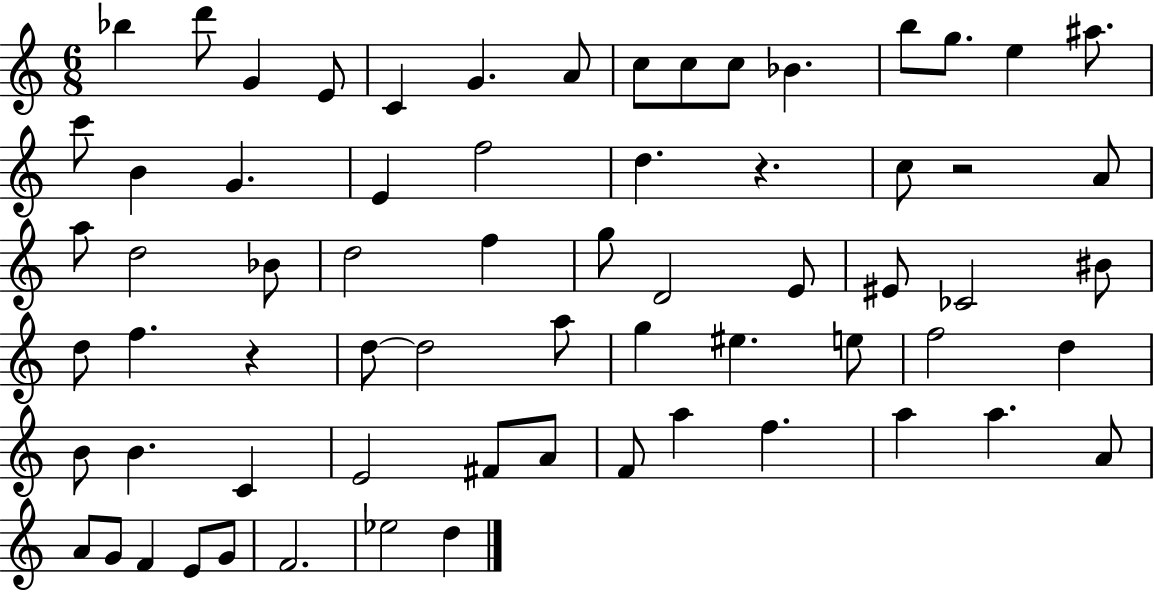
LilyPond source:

{
  \clef treble
  \numericTimeSignature
  \time 6/8
  \key c \major
  bes''4 d'''8 g'4 e'8 | c'4 g'4. a'8 | c''8 c''8 c''8 bes'4. | b''8 g''8. e''4 ais''8. | \break c'''8 b'4 g'4. | e'4 f''2 | d''4. r4. | c''8 r2 a'8 | \break a''8 d''2 bes'8 | d''2 f''4 | g''8 d'2 e'8 | eis'8 ces'2 bis'8 | \break d''8 f''4. r4 | d''8~ d''2 a''8 | g''4 eis''4. e''8 | f''2 d''4 | \break b'8 b'4. c'4 | e'2 fis'8 a'8 | f'8 a''4 f''4. | a''4 a''4. a'8 | \break a'8 g'8 f'4 e'8 g'8 | f'2. | ees''2 d''4 | \bar "|."
}